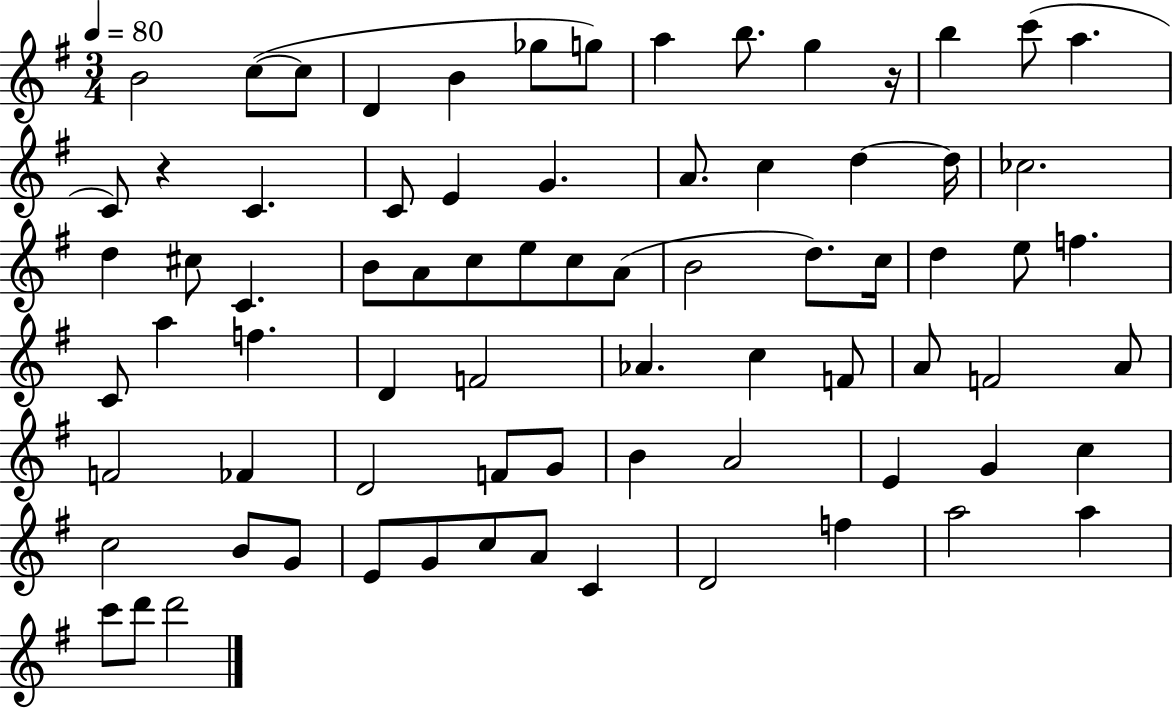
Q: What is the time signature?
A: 3/4